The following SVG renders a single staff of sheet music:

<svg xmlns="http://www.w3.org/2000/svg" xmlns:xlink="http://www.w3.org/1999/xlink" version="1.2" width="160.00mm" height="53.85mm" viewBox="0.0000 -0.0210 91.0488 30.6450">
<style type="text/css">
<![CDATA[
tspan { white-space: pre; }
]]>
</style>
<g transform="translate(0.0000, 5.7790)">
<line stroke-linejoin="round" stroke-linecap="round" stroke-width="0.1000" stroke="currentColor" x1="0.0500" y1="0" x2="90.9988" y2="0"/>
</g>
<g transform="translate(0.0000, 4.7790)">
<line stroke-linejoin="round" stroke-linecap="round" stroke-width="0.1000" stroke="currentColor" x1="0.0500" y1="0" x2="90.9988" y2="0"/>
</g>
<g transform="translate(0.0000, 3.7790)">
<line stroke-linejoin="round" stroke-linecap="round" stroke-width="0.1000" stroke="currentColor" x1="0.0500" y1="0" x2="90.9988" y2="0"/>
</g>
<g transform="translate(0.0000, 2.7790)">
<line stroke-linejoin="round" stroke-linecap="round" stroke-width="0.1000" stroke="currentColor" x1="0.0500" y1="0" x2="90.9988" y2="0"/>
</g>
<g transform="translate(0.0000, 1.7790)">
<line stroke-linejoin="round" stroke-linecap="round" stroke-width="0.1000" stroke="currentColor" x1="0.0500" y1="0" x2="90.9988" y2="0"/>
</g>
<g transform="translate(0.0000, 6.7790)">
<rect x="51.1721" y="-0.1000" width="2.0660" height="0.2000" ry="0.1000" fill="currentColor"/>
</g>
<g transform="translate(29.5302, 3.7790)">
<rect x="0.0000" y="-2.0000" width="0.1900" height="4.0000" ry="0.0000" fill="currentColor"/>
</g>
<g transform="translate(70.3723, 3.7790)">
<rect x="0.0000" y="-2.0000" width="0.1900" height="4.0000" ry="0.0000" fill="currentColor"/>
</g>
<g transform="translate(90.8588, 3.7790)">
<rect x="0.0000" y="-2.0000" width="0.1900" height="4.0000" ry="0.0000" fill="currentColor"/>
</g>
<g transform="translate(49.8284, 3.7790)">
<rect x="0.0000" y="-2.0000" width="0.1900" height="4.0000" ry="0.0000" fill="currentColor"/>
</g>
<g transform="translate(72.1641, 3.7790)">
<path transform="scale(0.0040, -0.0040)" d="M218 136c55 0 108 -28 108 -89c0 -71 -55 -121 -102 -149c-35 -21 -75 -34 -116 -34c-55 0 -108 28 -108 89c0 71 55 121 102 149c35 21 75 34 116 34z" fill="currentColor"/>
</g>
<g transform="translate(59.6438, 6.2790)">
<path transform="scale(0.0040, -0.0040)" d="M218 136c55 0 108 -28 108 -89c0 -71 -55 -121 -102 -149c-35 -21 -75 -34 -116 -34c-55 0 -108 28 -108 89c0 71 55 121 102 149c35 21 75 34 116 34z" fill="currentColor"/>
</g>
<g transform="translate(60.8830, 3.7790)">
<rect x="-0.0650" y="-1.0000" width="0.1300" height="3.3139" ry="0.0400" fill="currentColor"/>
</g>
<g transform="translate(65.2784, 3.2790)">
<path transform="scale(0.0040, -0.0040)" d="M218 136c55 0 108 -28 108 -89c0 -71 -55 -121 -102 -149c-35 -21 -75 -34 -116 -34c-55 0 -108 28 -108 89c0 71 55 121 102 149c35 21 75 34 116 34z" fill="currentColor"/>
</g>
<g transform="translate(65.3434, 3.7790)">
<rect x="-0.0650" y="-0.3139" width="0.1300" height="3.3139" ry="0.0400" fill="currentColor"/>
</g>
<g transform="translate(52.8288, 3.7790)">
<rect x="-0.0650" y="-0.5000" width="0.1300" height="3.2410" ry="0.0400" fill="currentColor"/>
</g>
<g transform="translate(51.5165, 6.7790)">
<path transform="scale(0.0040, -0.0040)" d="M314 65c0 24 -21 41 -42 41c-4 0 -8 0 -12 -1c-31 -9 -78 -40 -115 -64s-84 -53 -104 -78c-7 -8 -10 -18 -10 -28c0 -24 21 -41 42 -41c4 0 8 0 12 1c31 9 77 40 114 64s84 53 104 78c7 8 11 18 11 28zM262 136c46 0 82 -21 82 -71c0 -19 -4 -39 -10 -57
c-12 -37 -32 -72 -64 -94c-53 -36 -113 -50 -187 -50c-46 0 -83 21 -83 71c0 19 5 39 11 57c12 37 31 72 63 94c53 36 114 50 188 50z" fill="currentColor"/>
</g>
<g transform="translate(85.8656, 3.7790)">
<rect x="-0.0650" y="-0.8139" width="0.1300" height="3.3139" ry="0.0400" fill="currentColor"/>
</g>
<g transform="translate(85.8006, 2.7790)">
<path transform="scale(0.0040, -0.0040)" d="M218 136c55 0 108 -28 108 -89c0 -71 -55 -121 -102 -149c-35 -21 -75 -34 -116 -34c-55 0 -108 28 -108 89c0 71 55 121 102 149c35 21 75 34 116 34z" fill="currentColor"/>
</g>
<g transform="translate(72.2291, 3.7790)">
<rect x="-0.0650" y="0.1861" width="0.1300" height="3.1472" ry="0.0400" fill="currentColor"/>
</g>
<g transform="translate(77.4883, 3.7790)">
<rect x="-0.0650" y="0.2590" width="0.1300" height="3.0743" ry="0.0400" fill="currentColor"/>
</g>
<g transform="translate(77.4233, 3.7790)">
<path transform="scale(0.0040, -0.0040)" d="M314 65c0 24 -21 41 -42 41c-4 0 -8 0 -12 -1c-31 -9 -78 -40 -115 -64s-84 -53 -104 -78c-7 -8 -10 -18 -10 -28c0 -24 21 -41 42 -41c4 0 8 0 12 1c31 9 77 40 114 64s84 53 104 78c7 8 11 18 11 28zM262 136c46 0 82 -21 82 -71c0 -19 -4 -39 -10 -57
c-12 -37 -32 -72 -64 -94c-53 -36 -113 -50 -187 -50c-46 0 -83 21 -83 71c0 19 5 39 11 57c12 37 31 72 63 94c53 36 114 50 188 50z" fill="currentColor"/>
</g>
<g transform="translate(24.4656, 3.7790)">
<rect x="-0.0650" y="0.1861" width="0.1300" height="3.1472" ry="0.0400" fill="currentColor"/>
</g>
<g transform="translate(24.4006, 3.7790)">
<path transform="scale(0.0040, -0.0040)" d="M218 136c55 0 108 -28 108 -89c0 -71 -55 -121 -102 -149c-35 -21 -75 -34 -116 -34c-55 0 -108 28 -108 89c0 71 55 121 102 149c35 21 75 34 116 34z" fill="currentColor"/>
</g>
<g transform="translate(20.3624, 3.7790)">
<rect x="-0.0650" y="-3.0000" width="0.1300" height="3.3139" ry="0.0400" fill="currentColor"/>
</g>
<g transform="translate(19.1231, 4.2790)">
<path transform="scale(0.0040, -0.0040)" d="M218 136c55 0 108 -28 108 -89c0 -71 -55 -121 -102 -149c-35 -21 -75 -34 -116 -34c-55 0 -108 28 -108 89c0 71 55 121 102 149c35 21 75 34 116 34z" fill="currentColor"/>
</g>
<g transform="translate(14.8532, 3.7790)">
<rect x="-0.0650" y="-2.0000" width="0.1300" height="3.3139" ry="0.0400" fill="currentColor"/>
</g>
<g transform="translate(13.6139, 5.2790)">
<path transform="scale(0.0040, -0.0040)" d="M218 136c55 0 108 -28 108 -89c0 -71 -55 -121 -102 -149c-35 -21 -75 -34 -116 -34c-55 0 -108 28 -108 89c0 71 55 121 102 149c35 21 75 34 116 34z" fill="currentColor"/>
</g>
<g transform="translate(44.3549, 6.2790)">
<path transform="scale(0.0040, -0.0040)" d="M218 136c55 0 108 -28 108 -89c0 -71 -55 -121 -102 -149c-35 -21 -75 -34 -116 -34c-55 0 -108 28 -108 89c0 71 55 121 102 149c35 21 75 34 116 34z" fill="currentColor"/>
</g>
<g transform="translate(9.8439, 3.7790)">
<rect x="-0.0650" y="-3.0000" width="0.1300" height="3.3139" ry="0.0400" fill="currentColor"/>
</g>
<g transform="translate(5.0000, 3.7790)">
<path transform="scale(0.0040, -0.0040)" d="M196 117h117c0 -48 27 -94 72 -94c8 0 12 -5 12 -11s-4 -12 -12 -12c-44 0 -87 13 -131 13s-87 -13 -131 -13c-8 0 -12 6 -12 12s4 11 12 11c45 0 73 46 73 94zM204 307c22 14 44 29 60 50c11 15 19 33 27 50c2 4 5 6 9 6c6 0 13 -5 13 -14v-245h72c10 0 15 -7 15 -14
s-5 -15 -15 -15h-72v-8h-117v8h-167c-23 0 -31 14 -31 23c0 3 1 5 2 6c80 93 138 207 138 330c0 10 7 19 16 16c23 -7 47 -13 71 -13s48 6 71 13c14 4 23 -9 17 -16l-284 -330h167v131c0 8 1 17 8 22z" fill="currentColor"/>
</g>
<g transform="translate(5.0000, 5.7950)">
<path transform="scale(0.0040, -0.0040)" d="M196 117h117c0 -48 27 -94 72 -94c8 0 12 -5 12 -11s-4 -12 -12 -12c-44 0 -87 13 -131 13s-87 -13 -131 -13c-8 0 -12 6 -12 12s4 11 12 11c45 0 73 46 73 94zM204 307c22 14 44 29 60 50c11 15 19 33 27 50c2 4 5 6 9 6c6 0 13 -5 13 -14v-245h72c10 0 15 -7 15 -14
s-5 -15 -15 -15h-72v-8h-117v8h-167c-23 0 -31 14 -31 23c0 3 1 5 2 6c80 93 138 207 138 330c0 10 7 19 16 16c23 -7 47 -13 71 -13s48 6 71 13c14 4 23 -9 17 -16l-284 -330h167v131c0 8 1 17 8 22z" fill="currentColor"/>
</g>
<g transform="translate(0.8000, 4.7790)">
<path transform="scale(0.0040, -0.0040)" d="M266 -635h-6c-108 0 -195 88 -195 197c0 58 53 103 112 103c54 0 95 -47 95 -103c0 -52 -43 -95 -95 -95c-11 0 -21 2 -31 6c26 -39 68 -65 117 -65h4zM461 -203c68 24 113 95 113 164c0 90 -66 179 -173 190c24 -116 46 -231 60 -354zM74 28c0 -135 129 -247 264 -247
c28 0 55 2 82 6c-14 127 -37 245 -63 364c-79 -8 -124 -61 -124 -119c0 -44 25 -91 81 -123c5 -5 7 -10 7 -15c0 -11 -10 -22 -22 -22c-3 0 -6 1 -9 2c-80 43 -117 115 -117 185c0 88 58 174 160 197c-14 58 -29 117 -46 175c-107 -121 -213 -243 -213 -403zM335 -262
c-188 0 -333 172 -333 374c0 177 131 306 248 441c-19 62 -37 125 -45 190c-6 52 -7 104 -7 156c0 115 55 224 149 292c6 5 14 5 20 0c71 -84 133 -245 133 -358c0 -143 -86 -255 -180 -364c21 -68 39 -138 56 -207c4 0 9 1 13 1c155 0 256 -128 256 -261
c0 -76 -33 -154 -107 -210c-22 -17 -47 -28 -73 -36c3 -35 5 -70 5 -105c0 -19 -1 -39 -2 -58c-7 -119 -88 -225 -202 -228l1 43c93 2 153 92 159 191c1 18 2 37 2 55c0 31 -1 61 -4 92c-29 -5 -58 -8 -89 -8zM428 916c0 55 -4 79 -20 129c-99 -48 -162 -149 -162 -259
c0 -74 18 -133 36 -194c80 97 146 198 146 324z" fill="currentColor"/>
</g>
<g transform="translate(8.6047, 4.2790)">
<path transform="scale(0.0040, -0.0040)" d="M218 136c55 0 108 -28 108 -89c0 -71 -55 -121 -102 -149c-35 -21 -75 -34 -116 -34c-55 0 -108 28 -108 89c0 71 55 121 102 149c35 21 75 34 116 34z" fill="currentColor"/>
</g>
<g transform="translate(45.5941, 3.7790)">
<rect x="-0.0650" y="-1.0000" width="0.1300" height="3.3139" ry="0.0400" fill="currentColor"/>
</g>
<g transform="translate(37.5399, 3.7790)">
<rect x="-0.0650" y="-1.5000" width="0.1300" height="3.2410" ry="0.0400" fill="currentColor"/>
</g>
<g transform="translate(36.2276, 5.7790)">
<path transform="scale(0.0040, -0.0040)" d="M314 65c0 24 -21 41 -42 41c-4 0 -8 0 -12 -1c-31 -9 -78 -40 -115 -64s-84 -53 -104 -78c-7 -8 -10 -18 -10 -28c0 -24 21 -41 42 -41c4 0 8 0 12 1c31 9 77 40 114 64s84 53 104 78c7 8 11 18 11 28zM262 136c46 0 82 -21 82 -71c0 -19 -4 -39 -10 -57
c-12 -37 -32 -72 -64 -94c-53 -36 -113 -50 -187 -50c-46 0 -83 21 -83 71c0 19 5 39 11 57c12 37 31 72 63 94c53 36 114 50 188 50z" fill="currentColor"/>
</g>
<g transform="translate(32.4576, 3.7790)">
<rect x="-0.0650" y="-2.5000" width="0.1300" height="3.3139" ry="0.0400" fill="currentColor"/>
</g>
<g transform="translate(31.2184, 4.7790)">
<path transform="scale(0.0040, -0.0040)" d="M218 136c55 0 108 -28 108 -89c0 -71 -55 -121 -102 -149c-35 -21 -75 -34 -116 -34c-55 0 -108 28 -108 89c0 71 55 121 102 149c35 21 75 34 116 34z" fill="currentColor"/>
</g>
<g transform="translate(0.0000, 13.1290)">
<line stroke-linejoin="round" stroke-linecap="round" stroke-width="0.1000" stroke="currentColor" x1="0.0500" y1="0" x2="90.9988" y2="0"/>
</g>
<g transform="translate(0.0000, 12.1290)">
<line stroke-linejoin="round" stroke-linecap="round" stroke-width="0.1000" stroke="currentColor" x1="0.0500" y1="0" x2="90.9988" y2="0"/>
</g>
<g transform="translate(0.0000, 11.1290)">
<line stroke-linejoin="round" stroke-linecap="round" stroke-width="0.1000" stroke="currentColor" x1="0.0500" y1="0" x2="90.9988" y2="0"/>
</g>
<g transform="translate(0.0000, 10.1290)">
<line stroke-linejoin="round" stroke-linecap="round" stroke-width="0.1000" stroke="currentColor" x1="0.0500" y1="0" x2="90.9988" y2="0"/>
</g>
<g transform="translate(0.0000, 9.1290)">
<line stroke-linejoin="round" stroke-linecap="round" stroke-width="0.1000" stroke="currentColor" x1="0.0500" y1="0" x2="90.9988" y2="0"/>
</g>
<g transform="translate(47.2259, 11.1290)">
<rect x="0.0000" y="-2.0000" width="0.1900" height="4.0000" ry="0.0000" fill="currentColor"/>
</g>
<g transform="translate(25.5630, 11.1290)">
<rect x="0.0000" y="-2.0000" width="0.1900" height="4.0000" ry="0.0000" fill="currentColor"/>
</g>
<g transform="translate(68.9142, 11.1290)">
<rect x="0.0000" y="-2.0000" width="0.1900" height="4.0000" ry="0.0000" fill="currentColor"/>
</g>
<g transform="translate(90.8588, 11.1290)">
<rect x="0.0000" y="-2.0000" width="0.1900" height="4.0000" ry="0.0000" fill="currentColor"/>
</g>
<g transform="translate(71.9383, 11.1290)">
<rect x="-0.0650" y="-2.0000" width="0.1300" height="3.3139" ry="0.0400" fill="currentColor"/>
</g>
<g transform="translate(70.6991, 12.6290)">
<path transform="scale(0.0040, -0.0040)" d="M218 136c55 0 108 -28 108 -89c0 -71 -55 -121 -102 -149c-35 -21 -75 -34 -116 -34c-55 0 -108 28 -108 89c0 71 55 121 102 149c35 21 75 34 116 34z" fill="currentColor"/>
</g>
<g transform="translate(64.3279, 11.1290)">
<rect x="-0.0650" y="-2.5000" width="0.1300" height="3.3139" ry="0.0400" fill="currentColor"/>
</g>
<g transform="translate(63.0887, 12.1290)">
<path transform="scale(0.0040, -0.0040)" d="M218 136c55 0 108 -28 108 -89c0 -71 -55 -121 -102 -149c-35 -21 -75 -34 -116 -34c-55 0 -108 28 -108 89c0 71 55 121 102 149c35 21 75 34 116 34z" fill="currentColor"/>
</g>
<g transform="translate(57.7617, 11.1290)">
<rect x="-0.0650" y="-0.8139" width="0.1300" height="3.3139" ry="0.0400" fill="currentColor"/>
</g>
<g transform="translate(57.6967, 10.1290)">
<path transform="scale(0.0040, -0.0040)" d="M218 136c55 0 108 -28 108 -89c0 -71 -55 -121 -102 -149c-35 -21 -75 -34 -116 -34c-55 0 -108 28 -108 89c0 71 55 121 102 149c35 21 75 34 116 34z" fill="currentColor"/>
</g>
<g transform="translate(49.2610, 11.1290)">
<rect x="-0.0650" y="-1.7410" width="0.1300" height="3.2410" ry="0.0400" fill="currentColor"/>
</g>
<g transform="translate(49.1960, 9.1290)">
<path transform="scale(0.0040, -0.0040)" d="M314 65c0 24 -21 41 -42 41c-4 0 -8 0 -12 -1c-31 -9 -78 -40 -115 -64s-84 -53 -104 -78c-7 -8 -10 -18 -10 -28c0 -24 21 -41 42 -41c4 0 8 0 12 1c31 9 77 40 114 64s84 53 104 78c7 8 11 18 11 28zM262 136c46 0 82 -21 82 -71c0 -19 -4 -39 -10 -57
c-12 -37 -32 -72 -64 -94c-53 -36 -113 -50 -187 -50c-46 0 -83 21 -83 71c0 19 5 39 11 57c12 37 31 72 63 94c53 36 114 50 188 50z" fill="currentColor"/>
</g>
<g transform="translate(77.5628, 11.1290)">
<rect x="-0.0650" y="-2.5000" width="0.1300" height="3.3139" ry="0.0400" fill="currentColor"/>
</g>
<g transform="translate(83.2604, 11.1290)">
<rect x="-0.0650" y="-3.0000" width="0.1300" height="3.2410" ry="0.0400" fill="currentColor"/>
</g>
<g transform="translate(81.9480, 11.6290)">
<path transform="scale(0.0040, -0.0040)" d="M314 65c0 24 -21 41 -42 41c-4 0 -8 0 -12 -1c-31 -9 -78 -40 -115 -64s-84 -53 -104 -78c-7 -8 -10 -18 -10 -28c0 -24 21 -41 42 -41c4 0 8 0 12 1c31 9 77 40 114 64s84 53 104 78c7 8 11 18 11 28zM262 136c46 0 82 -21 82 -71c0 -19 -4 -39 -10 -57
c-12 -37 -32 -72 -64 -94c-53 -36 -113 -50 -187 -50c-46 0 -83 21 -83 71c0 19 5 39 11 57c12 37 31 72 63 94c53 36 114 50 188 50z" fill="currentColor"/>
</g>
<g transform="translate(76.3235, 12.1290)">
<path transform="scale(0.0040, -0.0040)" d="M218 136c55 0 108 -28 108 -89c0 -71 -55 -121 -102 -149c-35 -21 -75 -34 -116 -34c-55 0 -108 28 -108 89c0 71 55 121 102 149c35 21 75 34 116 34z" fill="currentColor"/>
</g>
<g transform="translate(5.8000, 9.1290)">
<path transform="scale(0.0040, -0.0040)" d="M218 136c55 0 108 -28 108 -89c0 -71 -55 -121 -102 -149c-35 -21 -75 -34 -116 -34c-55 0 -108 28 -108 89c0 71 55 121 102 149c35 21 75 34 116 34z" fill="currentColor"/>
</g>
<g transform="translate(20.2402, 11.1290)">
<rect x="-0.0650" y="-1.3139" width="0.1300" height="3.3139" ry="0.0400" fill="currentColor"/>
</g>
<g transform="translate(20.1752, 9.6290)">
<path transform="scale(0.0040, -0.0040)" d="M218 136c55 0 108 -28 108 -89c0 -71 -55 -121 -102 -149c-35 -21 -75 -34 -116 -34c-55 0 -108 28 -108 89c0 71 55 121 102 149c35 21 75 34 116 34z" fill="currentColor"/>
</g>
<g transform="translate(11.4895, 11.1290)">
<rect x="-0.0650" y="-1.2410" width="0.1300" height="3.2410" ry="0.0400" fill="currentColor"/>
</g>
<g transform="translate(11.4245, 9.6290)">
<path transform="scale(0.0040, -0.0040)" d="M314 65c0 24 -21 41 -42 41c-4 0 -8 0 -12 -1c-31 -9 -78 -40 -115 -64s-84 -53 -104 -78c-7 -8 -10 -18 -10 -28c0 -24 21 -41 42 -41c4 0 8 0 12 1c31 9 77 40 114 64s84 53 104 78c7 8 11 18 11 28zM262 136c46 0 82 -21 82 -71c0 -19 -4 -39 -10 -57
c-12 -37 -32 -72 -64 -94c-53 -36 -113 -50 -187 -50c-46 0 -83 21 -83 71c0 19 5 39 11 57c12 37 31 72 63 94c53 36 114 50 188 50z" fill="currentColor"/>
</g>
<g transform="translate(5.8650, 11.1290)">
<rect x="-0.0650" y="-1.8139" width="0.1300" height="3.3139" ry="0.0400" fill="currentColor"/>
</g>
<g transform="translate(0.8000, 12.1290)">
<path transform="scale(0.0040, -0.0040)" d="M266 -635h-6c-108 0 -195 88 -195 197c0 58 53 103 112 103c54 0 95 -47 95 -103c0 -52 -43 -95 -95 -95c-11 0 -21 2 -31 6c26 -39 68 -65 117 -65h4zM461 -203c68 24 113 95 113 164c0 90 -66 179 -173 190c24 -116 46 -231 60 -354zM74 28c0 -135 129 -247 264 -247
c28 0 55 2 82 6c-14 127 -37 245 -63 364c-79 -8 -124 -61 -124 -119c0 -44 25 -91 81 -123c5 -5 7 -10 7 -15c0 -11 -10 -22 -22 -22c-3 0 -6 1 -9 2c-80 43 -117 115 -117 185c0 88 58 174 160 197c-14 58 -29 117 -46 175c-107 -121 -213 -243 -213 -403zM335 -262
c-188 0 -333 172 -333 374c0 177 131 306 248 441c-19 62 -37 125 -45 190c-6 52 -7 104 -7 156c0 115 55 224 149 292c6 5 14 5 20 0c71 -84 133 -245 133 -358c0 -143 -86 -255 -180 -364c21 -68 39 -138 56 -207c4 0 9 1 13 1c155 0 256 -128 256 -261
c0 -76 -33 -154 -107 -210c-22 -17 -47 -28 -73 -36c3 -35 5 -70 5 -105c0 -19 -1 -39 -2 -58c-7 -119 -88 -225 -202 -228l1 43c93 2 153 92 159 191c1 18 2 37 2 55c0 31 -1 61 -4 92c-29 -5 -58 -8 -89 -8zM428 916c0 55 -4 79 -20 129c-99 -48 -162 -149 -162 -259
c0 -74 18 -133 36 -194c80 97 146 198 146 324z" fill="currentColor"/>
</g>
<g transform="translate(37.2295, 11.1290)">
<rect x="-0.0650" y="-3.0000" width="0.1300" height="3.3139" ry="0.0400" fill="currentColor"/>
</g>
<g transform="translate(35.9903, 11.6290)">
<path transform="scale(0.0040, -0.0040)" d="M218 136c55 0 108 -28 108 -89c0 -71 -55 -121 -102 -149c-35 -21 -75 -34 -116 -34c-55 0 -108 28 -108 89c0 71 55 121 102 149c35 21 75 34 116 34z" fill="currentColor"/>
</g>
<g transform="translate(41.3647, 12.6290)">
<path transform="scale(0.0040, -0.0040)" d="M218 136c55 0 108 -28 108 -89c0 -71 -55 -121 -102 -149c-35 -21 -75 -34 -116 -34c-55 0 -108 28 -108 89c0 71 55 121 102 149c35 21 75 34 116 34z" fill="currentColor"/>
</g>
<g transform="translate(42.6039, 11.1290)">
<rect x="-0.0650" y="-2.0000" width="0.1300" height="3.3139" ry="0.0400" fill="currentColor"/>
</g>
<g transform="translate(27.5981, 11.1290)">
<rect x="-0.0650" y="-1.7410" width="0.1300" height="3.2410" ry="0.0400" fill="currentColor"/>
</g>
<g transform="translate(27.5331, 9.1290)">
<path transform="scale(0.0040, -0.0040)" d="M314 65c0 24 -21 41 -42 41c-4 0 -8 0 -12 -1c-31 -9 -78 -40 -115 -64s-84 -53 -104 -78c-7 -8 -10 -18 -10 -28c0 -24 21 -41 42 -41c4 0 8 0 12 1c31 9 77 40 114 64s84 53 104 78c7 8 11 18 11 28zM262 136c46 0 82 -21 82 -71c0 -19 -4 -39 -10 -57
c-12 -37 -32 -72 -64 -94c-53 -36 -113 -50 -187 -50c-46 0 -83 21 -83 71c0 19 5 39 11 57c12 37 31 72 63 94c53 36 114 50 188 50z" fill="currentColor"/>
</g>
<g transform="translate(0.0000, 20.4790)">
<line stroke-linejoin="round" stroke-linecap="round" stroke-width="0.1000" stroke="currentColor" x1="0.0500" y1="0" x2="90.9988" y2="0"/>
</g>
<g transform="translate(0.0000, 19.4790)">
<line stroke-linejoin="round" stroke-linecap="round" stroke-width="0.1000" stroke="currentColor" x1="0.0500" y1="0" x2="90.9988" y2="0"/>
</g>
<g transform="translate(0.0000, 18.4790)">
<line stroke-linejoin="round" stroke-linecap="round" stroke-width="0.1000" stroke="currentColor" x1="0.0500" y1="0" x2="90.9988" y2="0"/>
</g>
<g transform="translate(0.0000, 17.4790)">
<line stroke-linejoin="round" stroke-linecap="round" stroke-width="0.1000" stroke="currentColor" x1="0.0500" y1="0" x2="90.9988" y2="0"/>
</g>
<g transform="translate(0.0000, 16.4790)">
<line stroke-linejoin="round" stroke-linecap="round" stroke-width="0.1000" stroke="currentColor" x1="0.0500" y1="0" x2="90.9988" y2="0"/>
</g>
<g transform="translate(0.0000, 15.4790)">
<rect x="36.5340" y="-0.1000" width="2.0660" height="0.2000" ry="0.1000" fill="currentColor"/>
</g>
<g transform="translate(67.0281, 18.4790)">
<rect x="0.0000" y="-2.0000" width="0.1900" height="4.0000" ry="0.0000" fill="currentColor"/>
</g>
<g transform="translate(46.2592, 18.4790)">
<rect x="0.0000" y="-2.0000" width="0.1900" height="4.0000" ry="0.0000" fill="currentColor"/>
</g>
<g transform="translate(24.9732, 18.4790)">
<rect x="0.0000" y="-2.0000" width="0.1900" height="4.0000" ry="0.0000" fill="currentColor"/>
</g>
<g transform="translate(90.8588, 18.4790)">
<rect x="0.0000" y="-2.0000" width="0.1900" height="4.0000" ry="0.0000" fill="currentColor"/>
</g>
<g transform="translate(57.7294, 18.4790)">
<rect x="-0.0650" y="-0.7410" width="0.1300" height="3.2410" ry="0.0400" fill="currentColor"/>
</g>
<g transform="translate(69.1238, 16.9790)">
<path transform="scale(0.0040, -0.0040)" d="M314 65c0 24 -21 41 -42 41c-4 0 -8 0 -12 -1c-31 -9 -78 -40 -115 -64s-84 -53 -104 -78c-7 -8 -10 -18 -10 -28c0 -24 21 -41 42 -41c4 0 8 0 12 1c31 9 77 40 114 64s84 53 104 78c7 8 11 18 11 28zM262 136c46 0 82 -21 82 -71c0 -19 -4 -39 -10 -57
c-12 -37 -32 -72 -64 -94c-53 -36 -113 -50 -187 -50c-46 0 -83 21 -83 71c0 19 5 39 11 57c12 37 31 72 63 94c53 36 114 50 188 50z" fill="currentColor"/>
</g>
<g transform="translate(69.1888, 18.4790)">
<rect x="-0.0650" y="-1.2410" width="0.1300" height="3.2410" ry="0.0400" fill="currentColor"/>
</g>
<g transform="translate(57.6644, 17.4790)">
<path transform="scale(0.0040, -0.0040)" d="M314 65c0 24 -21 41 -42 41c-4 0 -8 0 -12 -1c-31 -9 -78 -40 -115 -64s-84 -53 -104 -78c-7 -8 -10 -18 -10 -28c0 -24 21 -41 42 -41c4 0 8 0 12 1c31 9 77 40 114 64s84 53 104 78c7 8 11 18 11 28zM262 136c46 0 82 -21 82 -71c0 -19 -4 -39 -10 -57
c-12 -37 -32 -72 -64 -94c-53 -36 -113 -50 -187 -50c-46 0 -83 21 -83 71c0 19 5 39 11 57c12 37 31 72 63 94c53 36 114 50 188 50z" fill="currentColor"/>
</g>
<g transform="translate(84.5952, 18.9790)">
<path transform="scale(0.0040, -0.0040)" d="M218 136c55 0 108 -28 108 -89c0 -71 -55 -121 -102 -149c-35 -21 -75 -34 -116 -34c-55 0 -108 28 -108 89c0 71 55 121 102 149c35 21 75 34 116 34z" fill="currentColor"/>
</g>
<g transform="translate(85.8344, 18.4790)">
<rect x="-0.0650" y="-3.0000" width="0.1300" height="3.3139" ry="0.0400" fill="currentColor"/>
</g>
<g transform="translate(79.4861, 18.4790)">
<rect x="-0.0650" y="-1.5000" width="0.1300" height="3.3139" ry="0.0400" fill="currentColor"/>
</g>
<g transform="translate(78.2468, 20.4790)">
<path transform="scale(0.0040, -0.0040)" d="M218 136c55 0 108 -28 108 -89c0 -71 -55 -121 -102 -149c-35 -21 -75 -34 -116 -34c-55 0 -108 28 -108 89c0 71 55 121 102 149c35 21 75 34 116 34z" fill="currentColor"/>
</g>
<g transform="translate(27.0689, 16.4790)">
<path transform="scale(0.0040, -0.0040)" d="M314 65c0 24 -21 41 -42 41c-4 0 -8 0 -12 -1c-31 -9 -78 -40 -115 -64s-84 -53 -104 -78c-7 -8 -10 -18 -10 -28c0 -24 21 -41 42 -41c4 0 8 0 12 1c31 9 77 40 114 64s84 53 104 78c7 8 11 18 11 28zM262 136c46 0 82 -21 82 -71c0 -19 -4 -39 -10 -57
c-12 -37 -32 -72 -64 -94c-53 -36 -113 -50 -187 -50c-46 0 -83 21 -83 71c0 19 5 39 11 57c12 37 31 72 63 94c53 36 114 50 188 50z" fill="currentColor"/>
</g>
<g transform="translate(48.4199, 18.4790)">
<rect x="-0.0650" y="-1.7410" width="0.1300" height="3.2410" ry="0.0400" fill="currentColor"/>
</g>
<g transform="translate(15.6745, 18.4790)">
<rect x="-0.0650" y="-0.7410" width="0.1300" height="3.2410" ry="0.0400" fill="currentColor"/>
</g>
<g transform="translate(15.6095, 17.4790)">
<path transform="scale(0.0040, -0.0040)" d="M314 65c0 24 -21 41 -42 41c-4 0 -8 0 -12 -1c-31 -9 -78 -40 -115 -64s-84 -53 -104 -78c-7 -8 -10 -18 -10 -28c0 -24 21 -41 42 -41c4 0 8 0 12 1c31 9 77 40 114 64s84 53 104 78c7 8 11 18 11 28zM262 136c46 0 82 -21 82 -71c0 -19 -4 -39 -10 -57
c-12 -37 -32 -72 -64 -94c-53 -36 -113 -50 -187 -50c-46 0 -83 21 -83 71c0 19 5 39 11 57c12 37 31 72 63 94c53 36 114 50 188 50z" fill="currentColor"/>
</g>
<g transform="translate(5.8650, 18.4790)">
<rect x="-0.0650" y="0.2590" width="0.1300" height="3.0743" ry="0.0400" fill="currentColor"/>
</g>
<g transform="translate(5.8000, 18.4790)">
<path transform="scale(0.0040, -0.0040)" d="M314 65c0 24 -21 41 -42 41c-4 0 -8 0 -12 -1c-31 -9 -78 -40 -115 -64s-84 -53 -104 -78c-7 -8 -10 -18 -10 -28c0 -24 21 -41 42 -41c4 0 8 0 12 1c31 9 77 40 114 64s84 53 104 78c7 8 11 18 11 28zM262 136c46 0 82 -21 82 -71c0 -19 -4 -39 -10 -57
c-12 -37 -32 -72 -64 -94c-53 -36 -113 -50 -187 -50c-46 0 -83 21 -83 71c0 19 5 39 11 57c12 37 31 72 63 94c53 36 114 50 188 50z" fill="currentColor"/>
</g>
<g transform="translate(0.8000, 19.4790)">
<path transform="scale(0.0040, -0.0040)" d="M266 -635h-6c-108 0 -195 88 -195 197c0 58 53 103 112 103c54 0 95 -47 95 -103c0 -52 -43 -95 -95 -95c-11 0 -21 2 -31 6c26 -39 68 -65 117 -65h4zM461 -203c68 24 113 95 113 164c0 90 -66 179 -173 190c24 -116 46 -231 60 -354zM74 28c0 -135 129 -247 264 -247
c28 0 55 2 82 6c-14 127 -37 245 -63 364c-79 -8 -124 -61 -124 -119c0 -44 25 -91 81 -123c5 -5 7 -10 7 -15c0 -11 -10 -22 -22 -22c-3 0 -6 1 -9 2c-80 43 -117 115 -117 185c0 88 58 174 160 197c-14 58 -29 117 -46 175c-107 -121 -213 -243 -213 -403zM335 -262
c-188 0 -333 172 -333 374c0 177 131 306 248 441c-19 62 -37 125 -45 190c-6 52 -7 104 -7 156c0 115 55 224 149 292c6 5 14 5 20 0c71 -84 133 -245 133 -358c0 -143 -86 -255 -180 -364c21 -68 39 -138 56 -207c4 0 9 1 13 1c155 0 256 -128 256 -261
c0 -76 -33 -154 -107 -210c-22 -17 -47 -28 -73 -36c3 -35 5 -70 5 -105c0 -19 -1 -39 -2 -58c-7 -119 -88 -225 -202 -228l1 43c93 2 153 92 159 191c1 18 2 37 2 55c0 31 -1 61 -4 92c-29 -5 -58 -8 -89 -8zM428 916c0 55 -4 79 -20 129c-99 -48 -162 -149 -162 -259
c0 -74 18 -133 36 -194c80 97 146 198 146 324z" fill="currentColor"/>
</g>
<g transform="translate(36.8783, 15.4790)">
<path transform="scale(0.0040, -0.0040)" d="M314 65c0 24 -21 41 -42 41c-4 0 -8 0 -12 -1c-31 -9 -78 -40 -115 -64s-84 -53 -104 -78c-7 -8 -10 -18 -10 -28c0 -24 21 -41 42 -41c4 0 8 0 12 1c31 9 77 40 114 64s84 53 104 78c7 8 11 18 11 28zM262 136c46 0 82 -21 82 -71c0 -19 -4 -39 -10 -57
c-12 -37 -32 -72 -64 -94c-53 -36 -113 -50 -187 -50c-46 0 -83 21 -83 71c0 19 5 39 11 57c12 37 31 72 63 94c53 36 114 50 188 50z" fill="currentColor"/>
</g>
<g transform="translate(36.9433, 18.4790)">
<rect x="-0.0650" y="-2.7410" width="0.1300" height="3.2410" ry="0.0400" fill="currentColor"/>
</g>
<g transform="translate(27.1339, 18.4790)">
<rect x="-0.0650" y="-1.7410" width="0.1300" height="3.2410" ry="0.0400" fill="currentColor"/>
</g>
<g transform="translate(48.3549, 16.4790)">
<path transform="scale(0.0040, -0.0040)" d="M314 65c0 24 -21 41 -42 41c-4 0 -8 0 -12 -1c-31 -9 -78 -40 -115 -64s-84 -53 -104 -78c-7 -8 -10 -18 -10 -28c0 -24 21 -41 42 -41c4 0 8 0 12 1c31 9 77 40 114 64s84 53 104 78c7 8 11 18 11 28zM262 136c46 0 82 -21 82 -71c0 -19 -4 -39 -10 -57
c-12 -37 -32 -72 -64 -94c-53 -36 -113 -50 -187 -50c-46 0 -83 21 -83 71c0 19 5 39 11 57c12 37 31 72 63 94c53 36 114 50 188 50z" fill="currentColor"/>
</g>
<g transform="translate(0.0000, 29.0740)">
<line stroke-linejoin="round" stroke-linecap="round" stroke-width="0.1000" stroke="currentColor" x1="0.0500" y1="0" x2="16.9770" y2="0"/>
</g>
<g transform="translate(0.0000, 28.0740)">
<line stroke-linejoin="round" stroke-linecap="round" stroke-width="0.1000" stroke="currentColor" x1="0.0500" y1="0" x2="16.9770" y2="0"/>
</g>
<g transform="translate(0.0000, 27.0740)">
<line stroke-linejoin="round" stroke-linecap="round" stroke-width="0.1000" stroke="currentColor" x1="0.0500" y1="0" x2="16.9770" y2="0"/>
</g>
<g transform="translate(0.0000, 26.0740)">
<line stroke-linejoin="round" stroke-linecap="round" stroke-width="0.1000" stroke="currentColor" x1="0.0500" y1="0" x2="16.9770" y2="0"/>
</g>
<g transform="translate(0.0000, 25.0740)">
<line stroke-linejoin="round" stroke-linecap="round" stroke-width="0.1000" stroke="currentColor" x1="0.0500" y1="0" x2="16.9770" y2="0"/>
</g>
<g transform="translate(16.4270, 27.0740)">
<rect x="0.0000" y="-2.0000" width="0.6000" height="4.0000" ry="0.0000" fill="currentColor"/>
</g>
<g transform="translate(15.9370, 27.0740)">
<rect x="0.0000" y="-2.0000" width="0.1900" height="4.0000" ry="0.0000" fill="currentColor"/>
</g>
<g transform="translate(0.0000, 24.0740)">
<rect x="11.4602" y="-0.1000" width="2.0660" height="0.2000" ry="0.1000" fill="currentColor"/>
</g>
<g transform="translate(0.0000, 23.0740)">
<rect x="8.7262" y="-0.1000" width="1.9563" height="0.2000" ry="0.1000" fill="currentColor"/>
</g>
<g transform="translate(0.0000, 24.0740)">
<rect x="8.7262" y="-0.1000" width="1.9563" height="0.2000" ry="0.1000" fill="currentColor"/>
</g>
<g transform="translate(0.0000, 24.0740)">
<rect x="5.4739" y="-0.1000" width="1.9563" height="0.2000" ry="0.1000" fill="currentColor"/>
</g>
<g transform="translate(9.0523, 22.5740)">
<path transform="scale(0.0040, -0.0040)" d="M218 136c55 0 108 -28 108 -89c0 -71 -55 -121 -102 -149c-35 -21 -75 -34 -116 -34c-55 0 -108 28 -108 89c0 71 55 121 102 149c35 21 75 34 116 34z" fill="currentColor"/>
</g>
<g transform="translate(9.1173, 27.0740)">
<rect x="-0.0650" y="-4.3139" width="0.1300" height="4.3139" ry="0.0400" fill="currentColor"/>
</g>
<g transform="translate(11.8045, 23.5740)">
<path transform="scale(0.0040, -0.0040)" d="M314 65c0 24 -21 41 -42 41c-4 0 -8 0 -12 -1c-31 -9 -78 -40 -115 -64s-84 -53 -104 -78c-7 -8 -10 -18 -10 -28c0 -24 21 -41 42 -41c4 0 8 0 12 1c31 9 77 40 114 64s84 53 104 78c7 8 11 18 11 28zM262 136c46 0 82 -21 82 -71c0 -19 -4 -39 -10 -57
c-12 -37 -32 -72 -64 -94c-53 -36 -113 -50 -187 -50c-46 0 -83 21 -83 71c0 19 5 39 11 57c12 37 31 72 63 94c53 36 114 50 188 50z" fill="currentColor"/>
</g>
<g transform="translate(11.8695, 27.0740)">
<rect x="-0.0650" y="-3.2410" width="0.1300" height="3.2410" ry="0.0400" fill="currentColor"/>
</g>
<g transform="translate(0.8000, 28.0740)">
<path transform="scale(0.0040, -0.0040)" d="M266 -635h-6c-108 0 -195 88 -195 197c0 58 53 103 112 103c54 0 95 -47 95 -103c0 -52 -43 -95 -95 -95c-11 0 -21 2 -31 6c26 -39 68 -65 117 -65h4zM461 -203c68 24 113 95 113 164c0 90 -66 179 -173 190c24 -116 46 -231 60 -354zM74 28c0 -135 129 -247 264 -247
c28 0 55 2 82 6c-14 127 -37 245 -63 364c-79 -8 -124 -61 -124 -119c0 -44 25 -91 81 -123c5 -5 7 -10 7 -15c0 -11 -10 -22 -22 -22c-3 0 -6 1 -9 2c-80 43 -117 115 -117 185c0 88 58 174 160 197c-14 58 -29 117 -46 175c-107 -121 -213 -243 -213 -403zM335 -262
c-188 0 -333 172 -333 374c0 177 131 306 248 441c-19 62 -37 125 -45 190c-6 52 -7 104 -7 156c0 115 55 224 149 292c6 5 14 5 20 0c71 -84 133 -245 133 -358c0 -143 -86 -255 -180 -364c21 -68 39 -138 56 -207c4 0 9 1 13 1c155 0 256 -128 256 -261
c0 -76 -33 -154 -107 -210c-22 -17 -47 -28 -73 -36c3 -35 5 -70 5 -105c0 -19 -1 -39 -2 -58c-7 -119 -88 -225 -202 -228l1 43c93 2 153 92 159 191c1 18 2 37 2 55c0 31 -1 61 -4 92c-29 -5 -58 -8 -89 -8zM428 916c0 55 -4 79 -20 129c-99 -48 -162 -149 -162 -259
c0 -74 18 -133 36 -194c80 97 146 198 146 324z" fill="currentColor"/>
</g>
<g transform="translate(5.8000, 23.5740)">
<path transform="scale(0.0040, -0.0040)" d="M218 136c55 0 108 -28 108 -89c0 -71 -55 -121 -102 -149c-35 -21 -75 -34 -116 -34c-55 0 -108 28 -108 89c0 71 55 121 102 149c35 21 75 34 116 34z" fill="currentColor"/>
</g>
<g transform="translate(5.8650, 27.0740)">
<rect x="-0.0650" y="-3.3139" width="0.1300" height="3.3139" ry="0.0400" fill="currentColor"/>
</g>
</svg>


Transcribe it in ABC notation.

X:1
T:
M:4/4
L:1/8
K:C
A2 F2 A2 B2 | G2 E4 D2 | C4 D2 c2 | B2 B4 d2 |
f2 e4 e2 | f4 A2 F2 | f4 d2 G2 | F2 G2 A4 |
B4 d4 | f4 a4 | f4 d4 | e4 E2 A2 |
b2 d'2 b4 |]